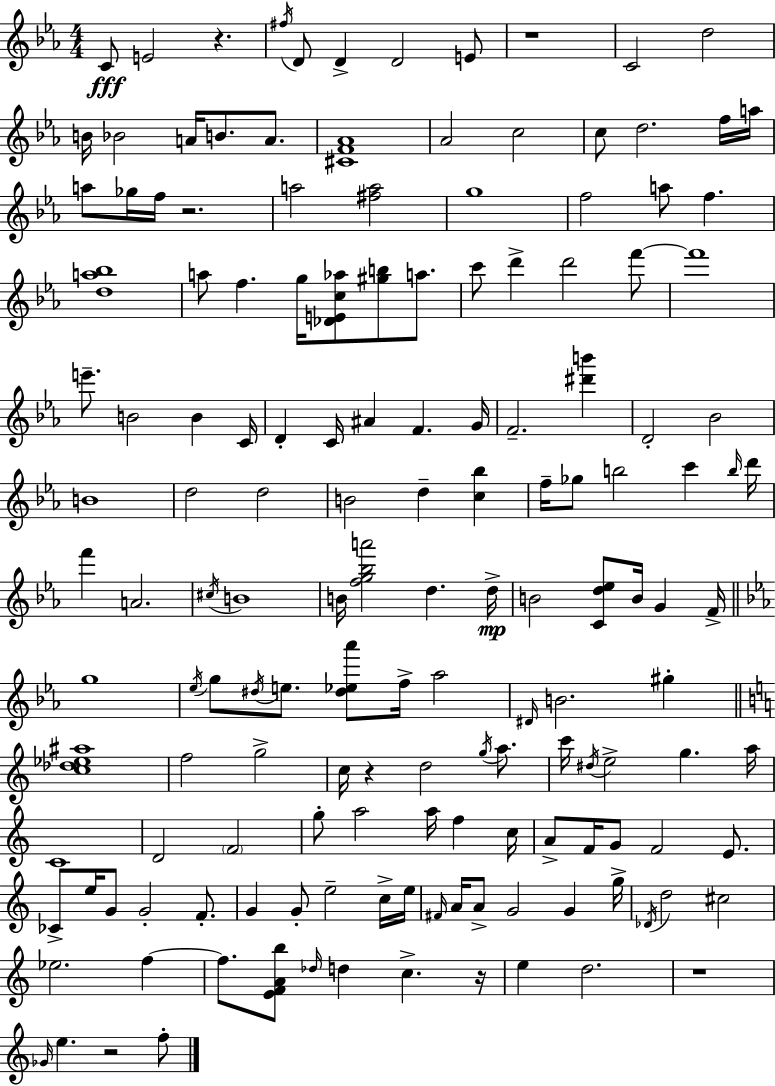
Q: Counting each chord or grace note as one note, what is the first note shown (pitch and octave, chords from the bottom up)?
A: C4